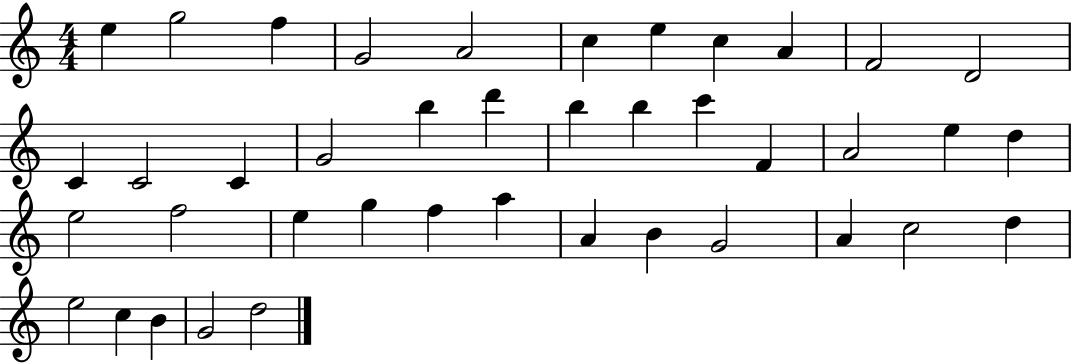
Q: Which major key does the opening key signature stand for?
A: C major